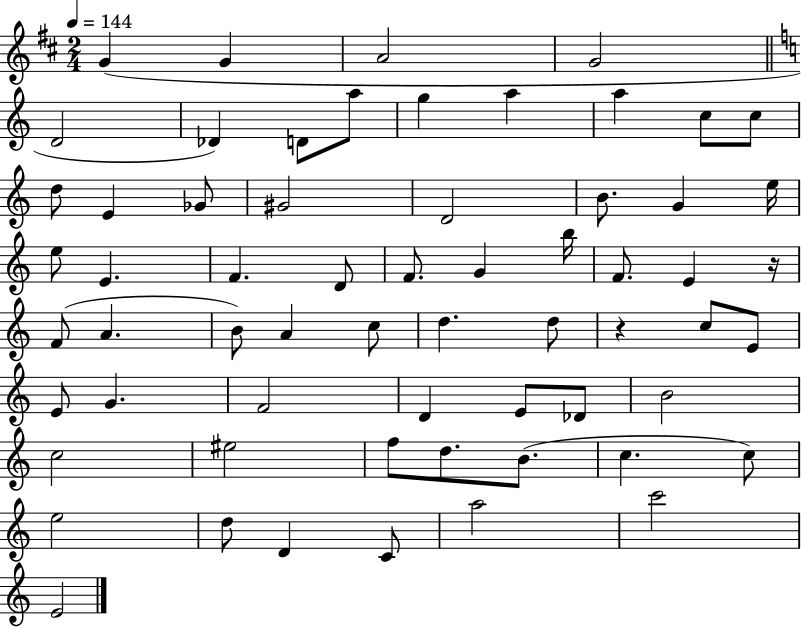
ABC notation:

X:1
T:
M:2/4
L:1/8
Q:1/4=144
K:D
(G2 G2 | A4 | G4 ||
K:C
D4 | _D2) =D a | g2 a2 | a2 c c |
d E2 _G | ^G4 | D4 | B3/2 G2 e/2 |
e E3 | F3 D | F3/2 G2 b/2 | F3/2 E2 z/2 |
(F A3 | B) A2 c | d3 d | z2 c E |
E G3 | F4 | D2 E _D | B4 |
c4 | ^e4 | f d3/2 (B3/2 | c3 c) |
e4 | d D2 C | a4 | c'4 |
E4 |]